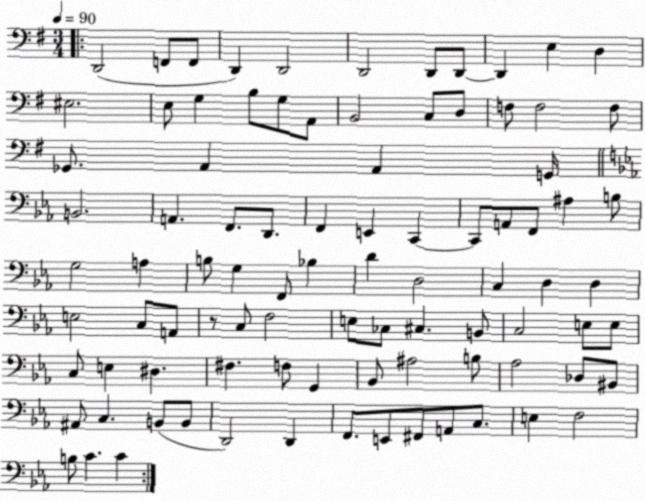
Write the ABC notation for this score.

X:1
T:
M:3/4
L:1/8
Q:1/4=90
K:G clef=bass
|: (D,,4 =F,, =F,, | D,,2) D,,4 | D,,4 D,, D,,- | D,,2 E,2 D,2 |
^E,6 | E, G,2 B, G, A,, | B,,4 C, D, | =F, =F,4 =F, |
_G,,3/2 A,,2 A,,2 =G,,/2 ||
K:Cm clef=bass
=B,,6 | =A,,3 F,,3/2 D,,3/2 | F,,2 =E,,2 C,,2- | C,, =A,, F,, ^A,2 =B, |
G,4 =A,2 | =B, G,2 F,, _B,2 | D2 D,4 | C,2 D,2 D,2 |
=E,4 C, =A,, | z C, F,4 | =E, _C, ^C,3 =B,, | C,4 =E, =E, |
C, =E,2 ^D,3 | ^F,3 =F, G,,2 | B,, ^A,4 =B, | A,4 _D, ^B,, |
^A,, C,3 (=B,, =B,, | D,,4) D,,2 | F,,3/2 =E,, ^F,, =A,, C,3/2 | =E,2 F,4 |
=B, C3 C2 :|